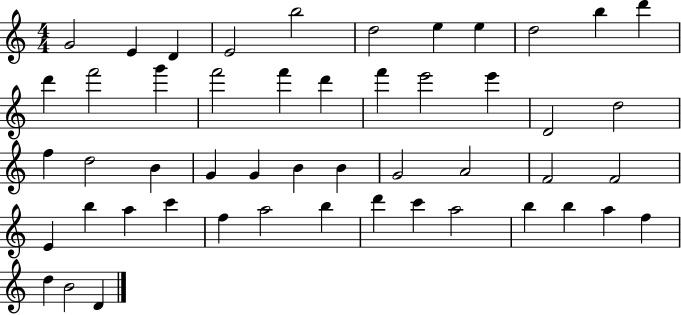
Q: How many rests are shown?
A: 0